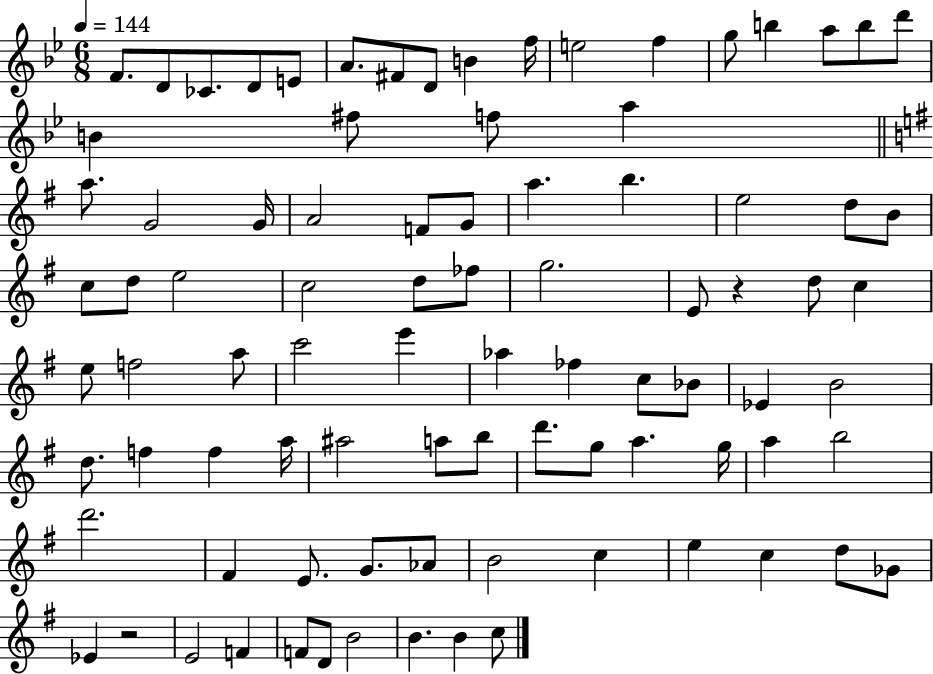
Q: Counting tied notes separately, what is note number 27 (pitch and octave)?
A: G4